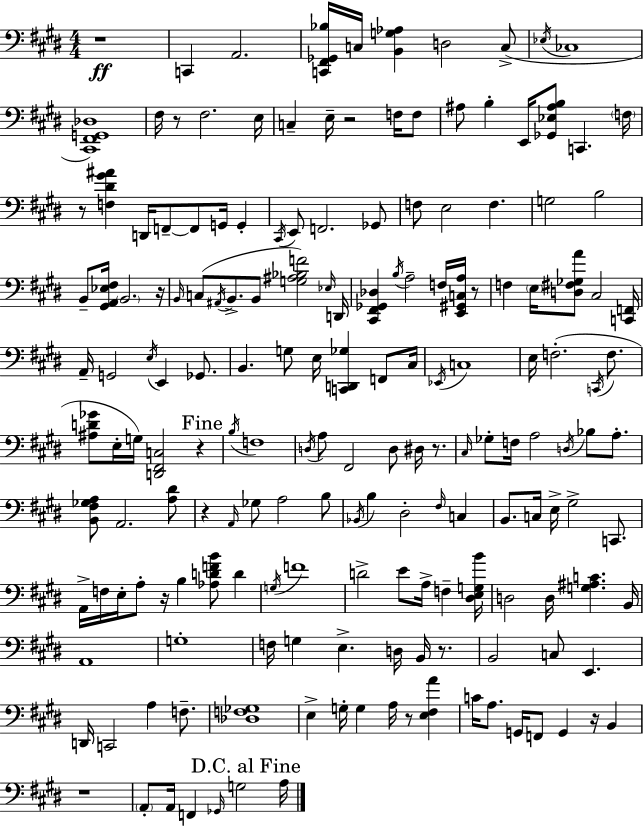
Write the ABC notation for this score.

X:1
T:
M:4/4
L:1/8
K:E clef=bass
!ff!z8 | =C,,2 A,,6 | [=C,,F,,_G,,_B,]/2 =C,/2 [=B,,=G,_A,]2 =D,4 (!accent!=C, | {/_E,/2} _C,8 |
[C,,F,,=G,,_D,]8) | F,/2 z F,6 E,/2 | !tenuto!=C,2 !tenuto!E,/2 z4 =F,/2 =F, | ^A, .B,2 E,,/2 [_G,,_E,^A,B,] =C,,3 =F,/2 |
z [=F,DG^A]2 =D,,/2 !tenuto!=F,,- =F,, =G,,/2 .=G,,2 | {/C,,/2} E,, =F,,6 _G,, | =F, E,4 =F,3 | =G,4 B,4 |
!tenuto!B,, [G,,A,,_E,F,]/2 B,,6 z/2 | {B,,/2} (=C, {/^A,,/2} !accent!B,,3/2 B,, [=G,^A,_B,=F]4) {_E,/2} =D,,/2 | [C,,F,,_G,,_D,]2 {/B,/2} !tenuto!A,4 =F,/2 [E,,^G,,=C,A,]/2 z | =F,2 E,/2 [=D,^F,_G,A] C,4 [=C,,=F,,]/2 |
!tenuto!A,,/2 =G,,4 {/E,/2} E,,2 _G,,3/2 | B,,3 =G, E,/2 [=C,,=D,,_G,]2 =F,, ^C,/2 | {/_E,,/2} =C,8 | E,/2 (.=F,6 {/=C,,/2} =F,3/2 |
[^A,=D_G] .E,/2 =G,/2) [=D,,F,,=C,]4 z2 "^Fine"| {/B,/2} =F,8 | {/=D,/2} A, F,,4 =D, ^D,/2 z3/2 | {C,/2} ._G, =F,/2 A,4 {/=D,/2} _B, .A,3/2 |
[B,,F,_G,A,] A,,6 [A,D] | z2 {A,,/2} _G, A,4 B, | {/_B,,/2} =B,2 .D,4 {F,/2} =C,2 | B,,3/2 =C,/2 !accent!E,/2 !accent!G,4 =C,,3/2 |
!accent!A,,/2 =F,/2 .E,/2 .A, z/2 B,2 [_A,=D=FB] =D2 | {/=G,/2} =F8 | !accent!=D4 E !accent!A,/2 !tenuto!=F,2 [^D,E,=G,B]/2 | =D,4 =D,/2 [=G,^A,=C]3 B,,/2 |
A,,8 | .=G,8 | =F,/2 =G,2 !accent!E,3 =D,/2 B,,/2 z3/2 | B,,4 =C, E,,3 |
=D,,/2 =C,,4 A,2 !tenuto!=F,3/2 | [_D,=F,_G,]8 | !accent!E,2 .=G,/2 =G,2 A,/2 z [E,F,A]2 | =C/2 A,3/2 =G,,/2 =F,, =G,,2 z/2 B,,2 |
z8 | .A,, A,,/2 =F,,2 {_G,,/2} =G,4 A,/2 "^D.C. al Fine"|]